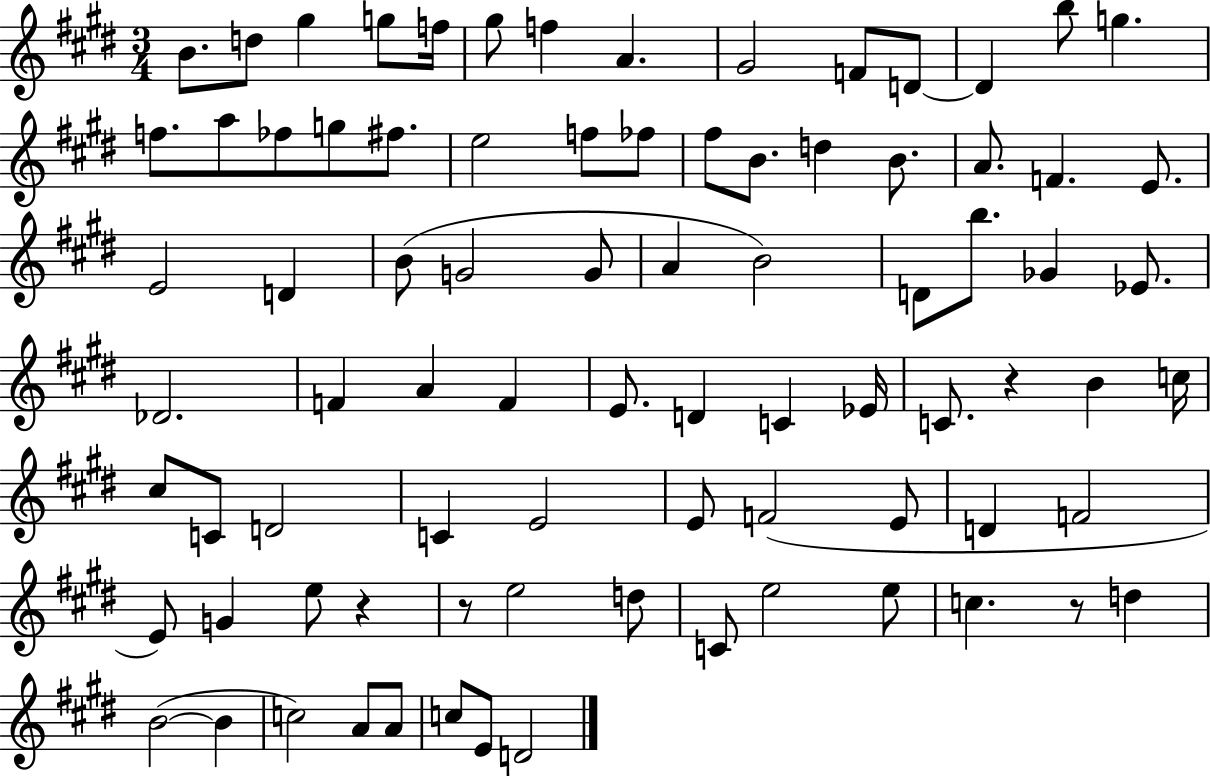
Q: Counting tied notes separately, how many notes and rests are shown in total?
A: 83